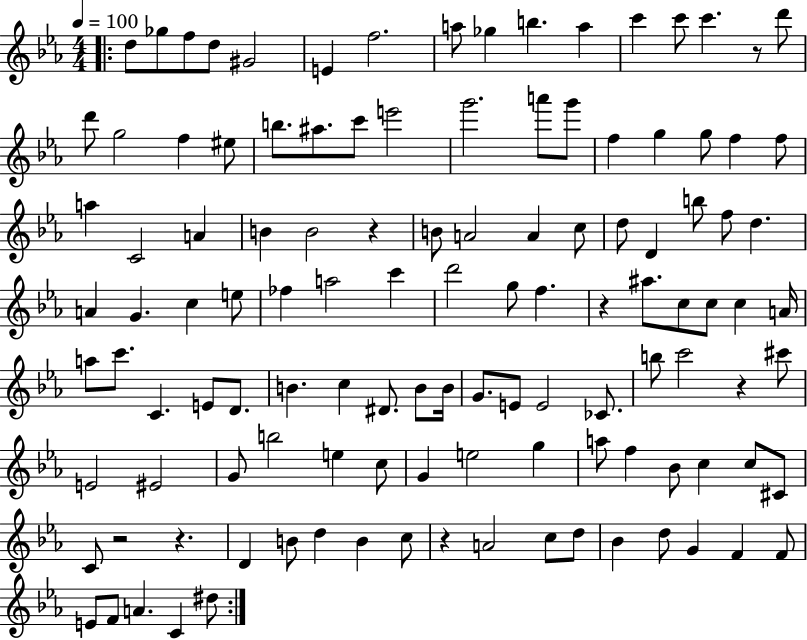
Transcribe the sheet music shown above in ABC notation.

X:1
T:
M:4/4
L:1/8
Q:1/4=100
K:Eb
|: d _g f d ^G4 | =E2 f6 | =a _g2 =b3 =a2 | c'2 c' c'3 z d' |
d' g4 f2 ^e | =b3/2 ^a3/2 c' =e'4 | g'6 =a' g' | f2 g2 g f2 f |
=a2 C4 =A2 | =B2 =B4 z2 | =B =A4 =A2 c | d D2 =b f d3 |
=A2 G3 c2 =e | _f2 =a4 c'2 | d'4 g f3 | z2 ^a3/2 c c c2 =A/2 |
=a c'3/2 C3 =E D3/2 | =B3 c2 ^D3/2 =B =B/2 | G3/2 =E =E4 _C3/2 | =b c'4 z2 ^c' |
=E4 ^E4 | G =b4 =e2 c | G2 =e4 g2 | =a f2 B c2 c ^C |
C z4 z3 | D2 =B d2 =B2 c | z2 =A4 c d | B2 d G2 F2 F |
=E F =A3 C2 ^d :|